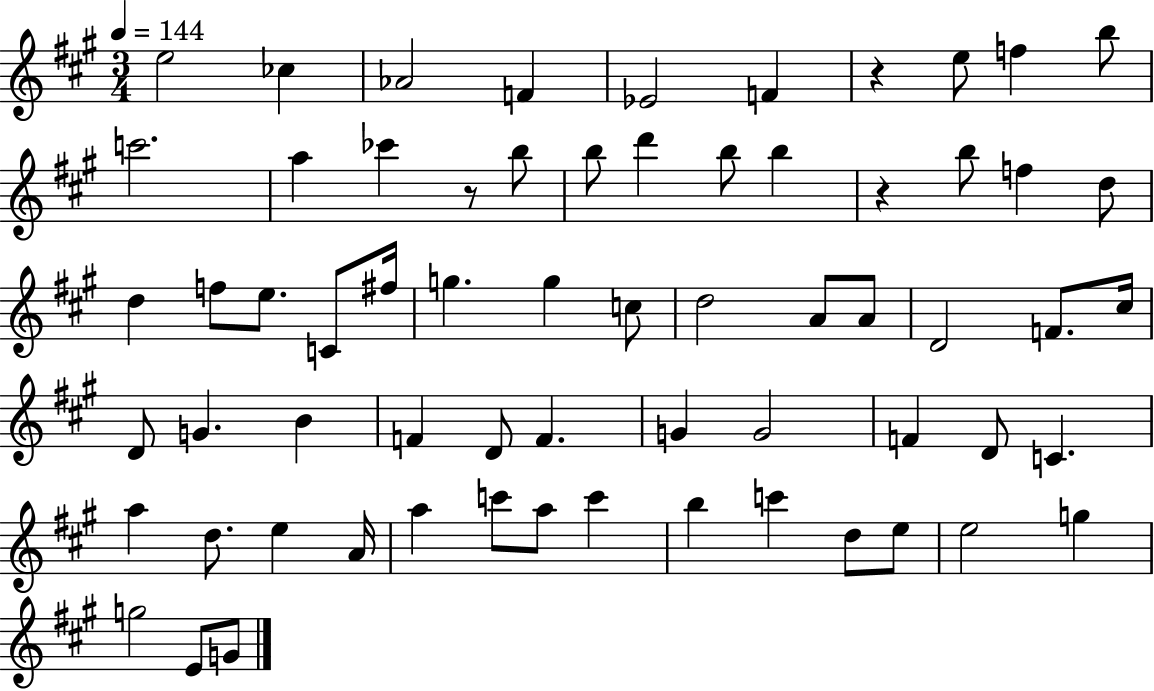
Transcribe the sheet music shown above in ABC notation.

X:1
T:
M:3/4
L:1/8
Q:1/4=144
K:A
e4 _c2 | _A4 =F2 | _E4 =F2 | z2 e =f2 b |
=c'6 | a2 _c'2 z b | b d'2 b b2 | z2 b =f2 d |
d2 =f e3/2 =C ^f/2 | =g3 =g2 =c | d4 A A | D4 =F3/2 c/2 |
D =G3 B2 | =F2 D =F3 | =G2 =G4 | =F2 D =C3 |
a2 d3/2 e2 A/2 | a2 =c' a =c'2 | b2 =c'2 d e | e4 =g2 |
=g4 E =G |]